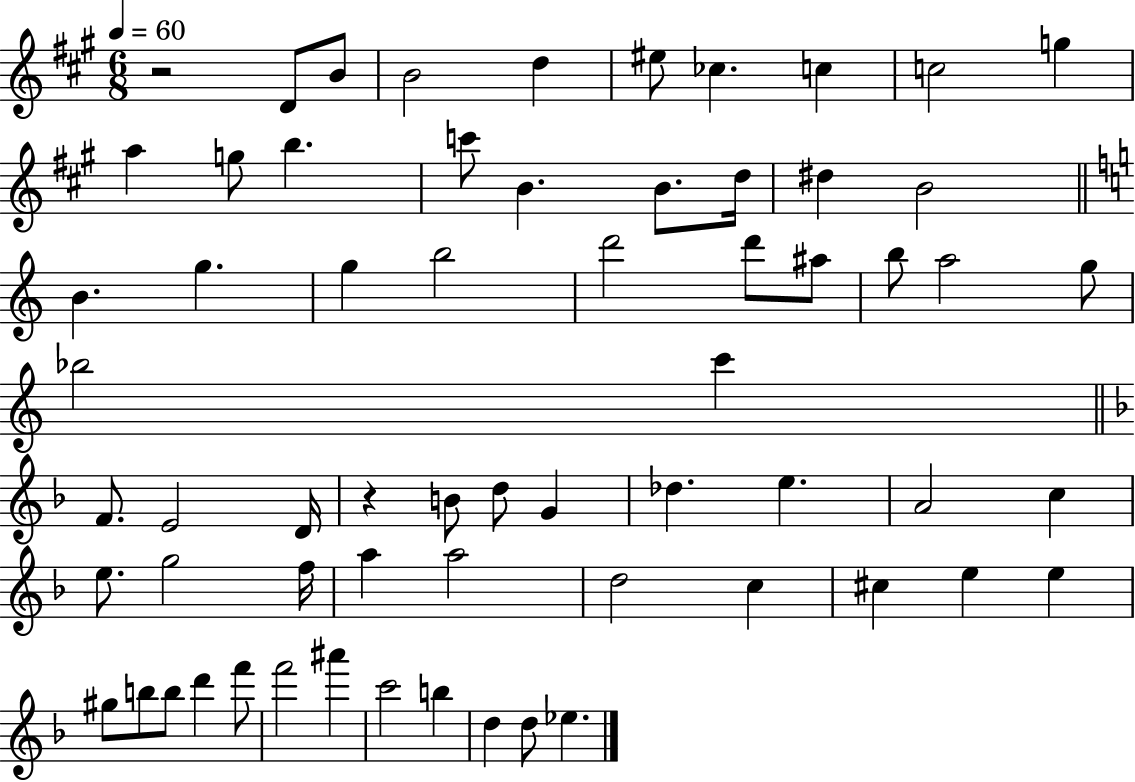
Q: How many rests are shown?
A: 2